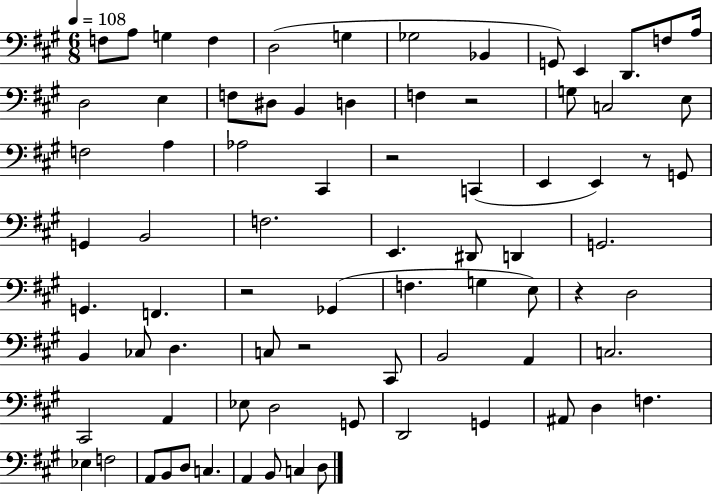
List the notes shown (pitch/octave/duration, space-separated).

F3/e A3/e G3/q F3/q D3/h G3/q Gb3/h Bb2/q G2/e E2/q D2/e. F3/e A3/s D3/h E3/q F3/e D#3/e B2/q D3/q F3/q R/h G3/e C3/h E3/e F3/h A3/q Ab3/h C#2/q R/h C2/q E2/q E2/q R/e G2/e G2/q B2/h F3/h. E2/q. D#2/e D2/q G2/h. G2/q. F2/q. R/h Gb2/q F3/q. G3/q E3/e R/q D3/h B2/q Cb3/e D3/q. C3/e R/h C#2/e B2/h A2/q C3/h. C#2/h A2/q Eb3/e D3/h G2/e D2/h G2/q A#2/e D3/q F3/q. Eb3/q F3/h A2/e B2/e D3/e C3/q. A2/q B2/e C3/q D3/e